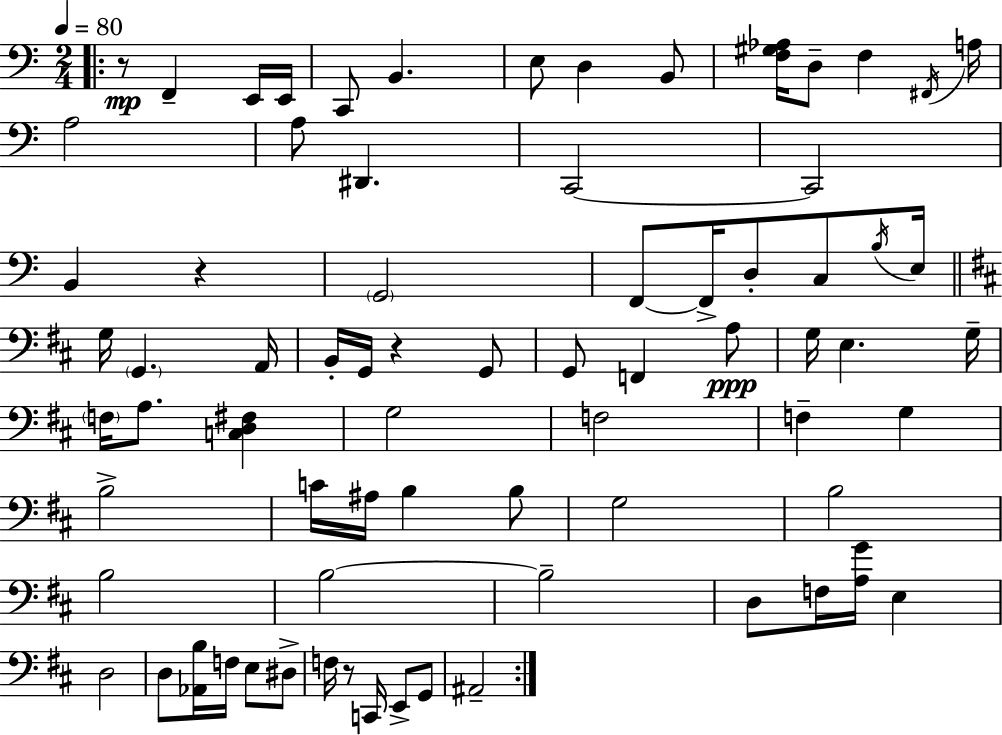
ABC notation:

X:1
T:
M:2/4
L:1/8
Q:1/4=80
K:Am clef=bass
|: !mp!z !tenuto!F,,2 E,,/2 E,,/2 | C,, B,,3 | E, D,2 B,, | [F,^G,_A,]/2 !tenuto!D, F,2 {/^F,,/2} =A,/2 |
A,4 | A, ^D,,3 | C,,4- | C,,4 |
B,,2 z2 | G,,4 | F,,- !accent!F,,/2 .D, C, {/B,/2} E,/2 ||
K:D clef=bass
G,/2 G,,3 A,,/2 | .B,,/2 G,,/2 z2 G,, | G,, =F,,2 !ppp!A, | G,/2 E,3 !tenuto!G,/2 |
=F,/2 A,3/2 [=C,D,^F,]2 | G,4 | =F,4 | !tenuto!=F,2 G,2 |
!accent!B,4 | =C/2 ^A,/2 B,2 B, | G,4 | B,4 |
B,4 | B,4- | !tenuto!B,4 | D, =F,/2 [A,G]/2 E,2 |
D,4 | D, [_A,,B,]/2 =F,/2 E, !accent!^D, | =F,/2 z =C,,/2 !accent!E,, G,, | !tenuto!^A,,4 :|